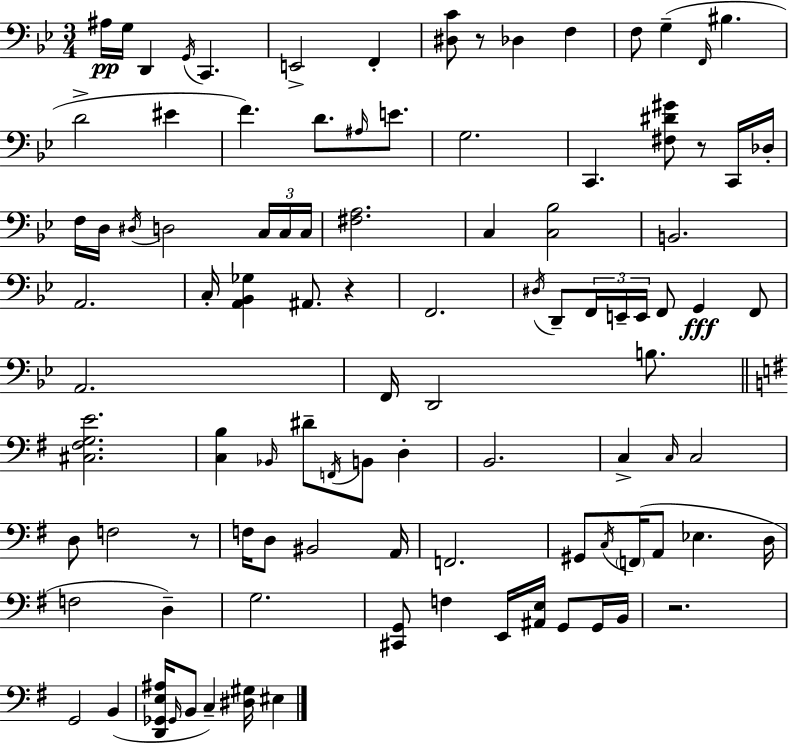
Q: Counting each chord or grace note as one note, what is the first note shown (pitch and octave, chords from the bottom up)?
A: A#3